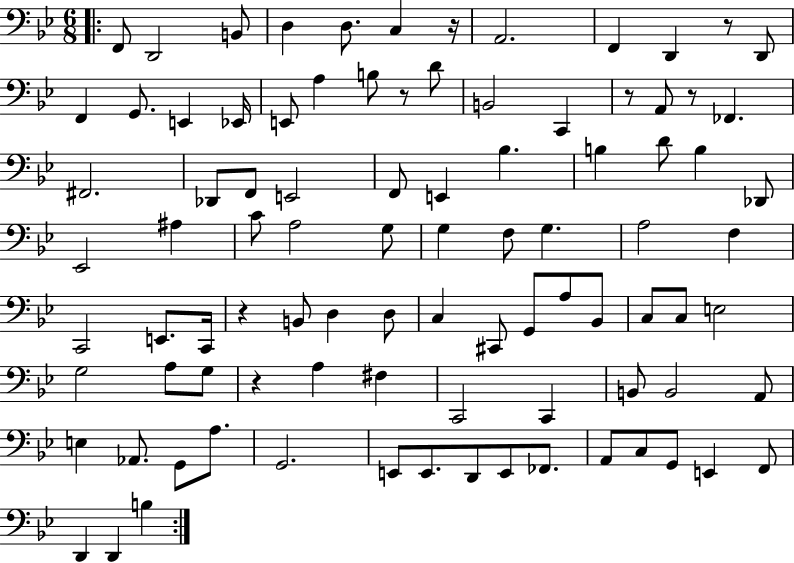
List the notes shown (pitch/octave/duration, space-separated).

F2/e D2/h B2/e D3/q D3/e. C3/q R/s A2/h. F2/q D2/q R/e D2/e F2/q G2/e. E2/q Eb2/s E2/e A3/q B3/e R/e D4/e B2/h C2/q R/e A2/e R/e Fb2/q. F#2/h. Db2/e F2/e E2/h F2/e E2/q Bb3/q. B3/q D4/e B3/q Db2/e Eb2/h A#3/q C4/e A3/h G3/e G3/q F3/e G3/q. A3/h F3/q C2/h E2/e. C2/s R/q B2/e D3/q D3/e C3/q C#2/e G2/e A3/e Bb2/e C3/e C3/e E3/h G3/h A3/e G3/e R/q A3/q F#3/q C2/h C2/q B2/e B2/h A2/e E3/q Ab2/e. G2/e A3/e. G2/h. E2/e E2/e. D2/e E2/e Fb2/e. A2/e C3/e G2/e E2/q F2/e D2/q D2/q B3/q